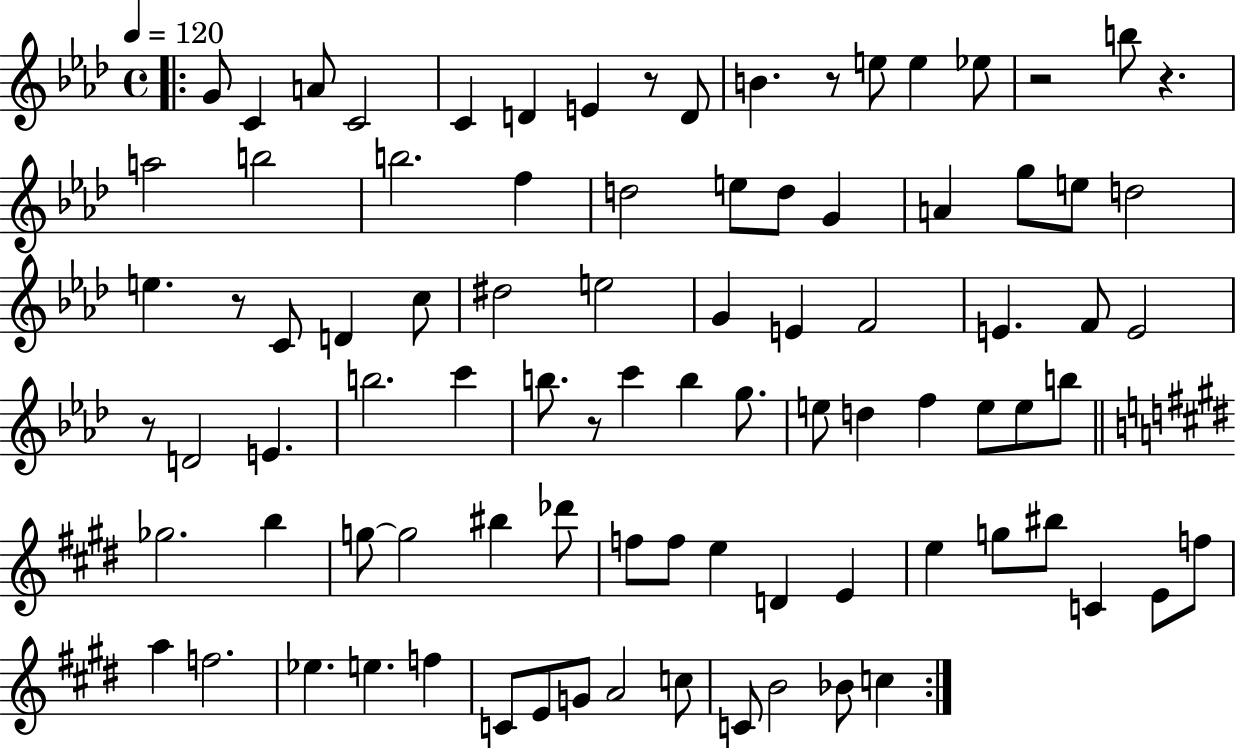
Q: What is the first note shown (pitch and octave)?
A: G4